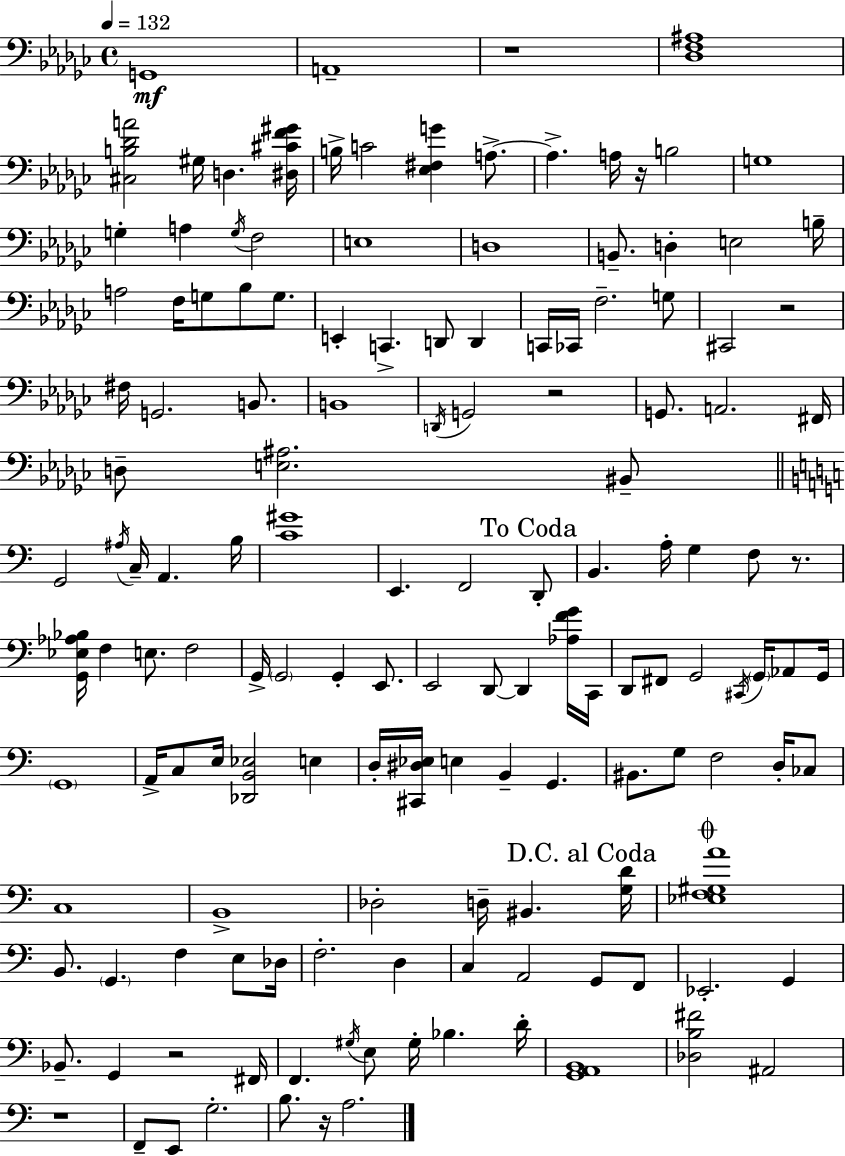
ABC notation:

X:1
T:
M:C
L:1/8
Q:1/4=132
K:Ebm clef=bass
!mf!=G,,8 | !tenuto!=A,,8 | z8 | [D,F,^A,]8 |
[^C,=B,D=A]4 ^G,/2 =D,3 [^D,^CF^G]/2 | !accent!=B,/2 =C4 [E,^F,=G]2 !accent!=A,3/2- | !accent!=A,3 =A,/2 z/2 =B,4 | =G,8 |
.=G,2 =A,2 {/=G,/2} F,4 | =E,8 | =D,8 | !tenuto!=B,,3/2 .=D,2 =E,4 !tenuto!=B,/2 |
=A,4 F,/2 =G, B, =G,3/2 | .=E,,2 !accent!=C,,3 =D,, =D,,2 | =C,,/2 _C,,/2 !tenuto!F,6 =G, | ^C,,4 z4 |
^F,/2 =G,,6 =B,,3/2 | =B,,8 | {/=D,,/2} =G,,4 z4 | =G,,3/2 =A,,6 ^F,,/2 |
!tenuto!=D, [=E,^A,]6 !tenuto!^B,, ||
K:C clef=bass
G,,4 {/^A,/2} !tenuto!C,/2 =A,,3 B,/2 | [C^G]8 | E,,3 F,,4 .D,, "^To Coda"| B,,3 .A,/2 G,2 F, z3/2 |
[G,,_E,_A,_B,]/2 F,2 =E,3/2 F,4 | !accent!G,,/2 G,,4 .G,,2 E,,3/2 | E,,4 D,,- D,,2 [_A,FG]/2 C,,/2 | D,, ^F,, G,,4 {/^C,,/2} G,,/2 _A,, G,,/2 |
G,,8 | !accent!A,,/2 C, E,/2 [_D,,B,,_E,]4 =E,2 | .D,/2 [^C,,^D,_E,]/2 =E,2 !tenuto!B,,2 G,,3 | ^B,,3/2 G, F,4 .D,/2 _C, |
C,8 | !accent!B,,8 | ._D,4 !tenuto!=D,/2 ^B,,3 [G,=D]/2 "^D.C. al Coda"| !coda![_E,F,^G,A]8 |
B,,3/2 G,,3 F,2 E, _D,/2 | .F,6 D,2 | C,2 A,,4 G,, F,, | ._E,,6 G,,2 |
!tenuto!_B,,3/2 G,,2 z4 ^F,,/2 | F,,3 {/^G,/2} E, .^G,/2 _B,3 .D/2 | [G,,A,,B,,]8 | [_D,B,^F]4 ^A,,4 |
z8 | !tenuto!F,, E,, .G,6 | B,3/2 z/2 A,6 |]